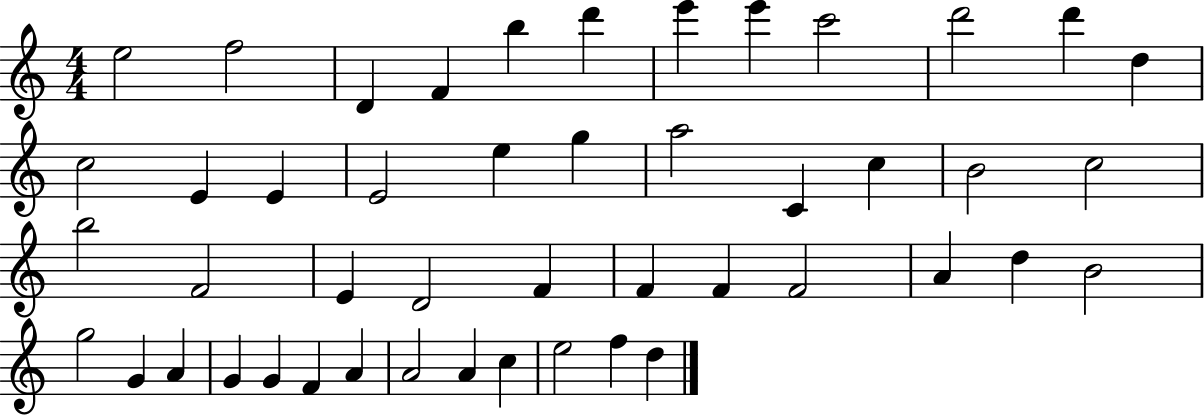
{
  \clef treble
  \numericTimeSignature
  \time 4/4
  \key c \major
  e''2 f''2 | d'4 f'4 b''4 d'''4 | e'''4 e'''4 c'''2 | d'''2 d'''4 d''4 | \break c''2 e'4 e'4 | e'2 e''4 g''4 | a''2 c'4 c''4 | b'2 c''2 | \break b''2 f'2 | e'4 d'2 f'4 | f'4 f'4 f'2 | a'4 d''4 b'2 | \break g''2 g'4 a'4 | g'4 g'4 f'4 a'4 | a'2 a'4 c''4 | e''2 f''4 d''4 | \break \bar "|."
}